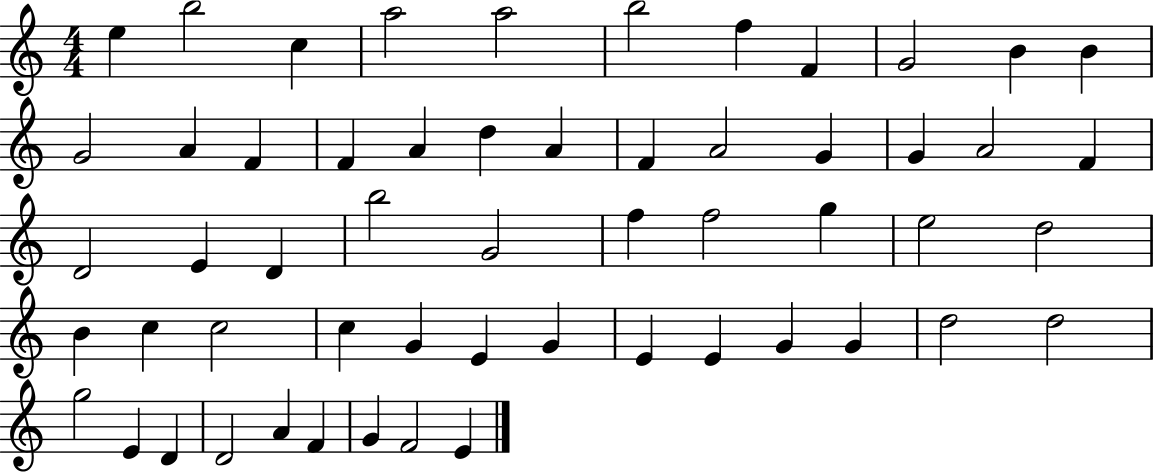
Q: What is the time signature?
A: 4/4